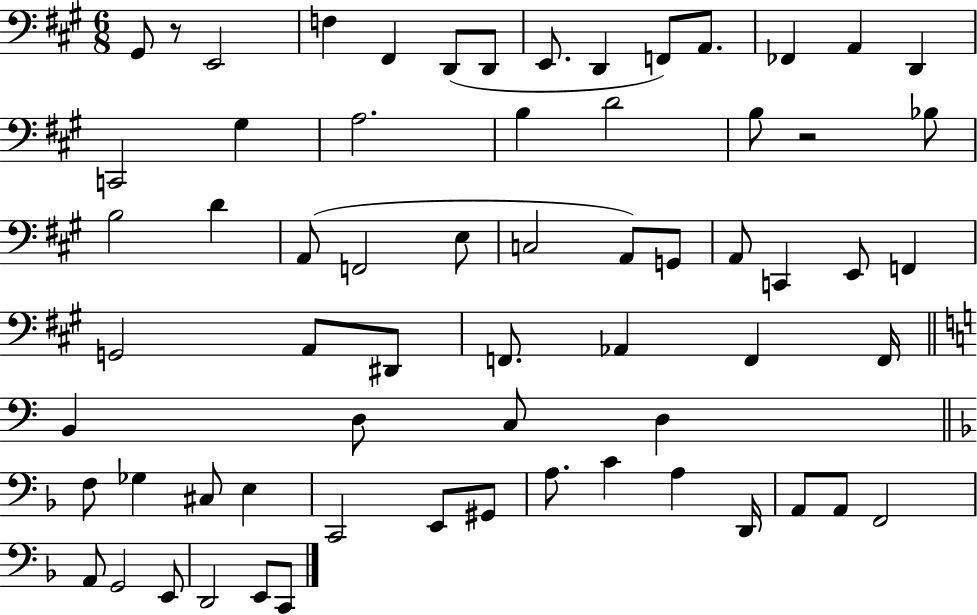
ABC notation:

X:1
T:
M:6/8
L:1/8
K:A clef=bass
G,, z E,,4 | =F,2 ^F,,2 (D,, D,, | E,,3/2 D,,2 =F,,) A,,3/2 | _F,,2 A,,2 D,,2 |
=C,,4 G,2 | A,6 | B,2 D4 | B, z4 _B, |
B,4 D2 | (A,, =F,,4 E, | =C,4 A,,) =G,, | A,, =C,,2 E,, =F,,2 |
=G,,4 A,, ^D,, | =F,,3/2 _A,,2 =F,,2 =F,,/2 ||
K:C clef=bass
B,,2 D, C, D,2 ||
K:Dm clef=bass
F, _G,2 ^C, E,2 | C,,4 E,, ^G,, | A,3/2 C2 A,2 D,,/2 | A,, A,, F,,4 |
A,, G,,4 E,, | D,,4 E,, C,, |]